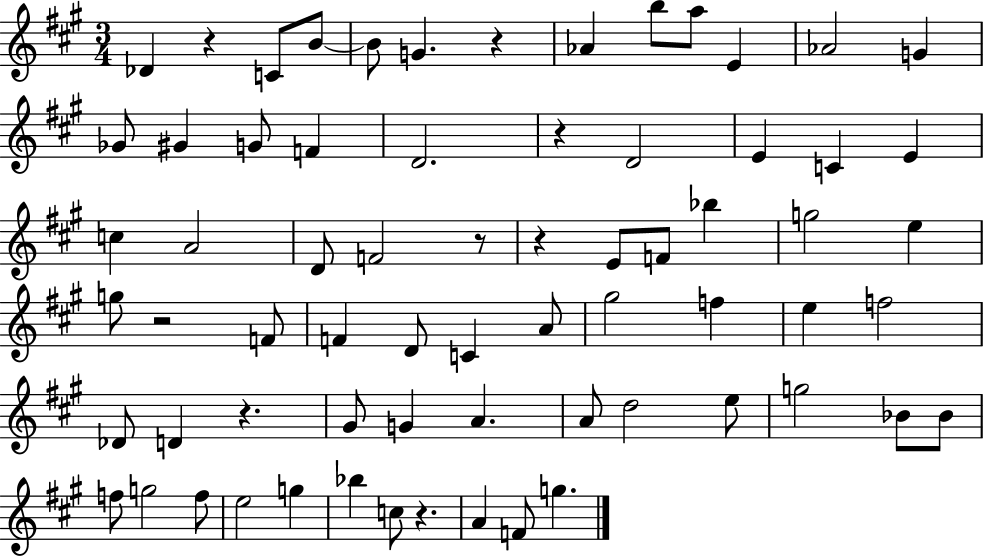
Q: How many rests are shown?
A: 8